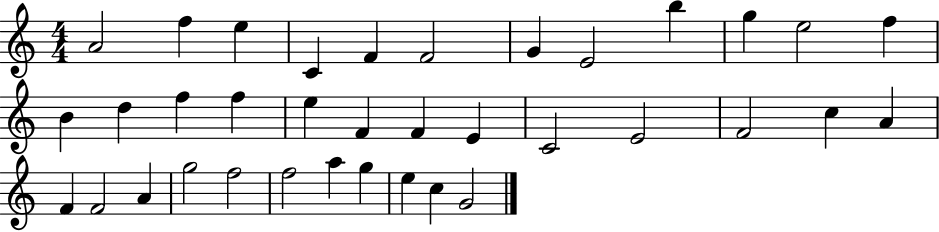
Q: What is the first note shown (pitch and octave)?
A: A4